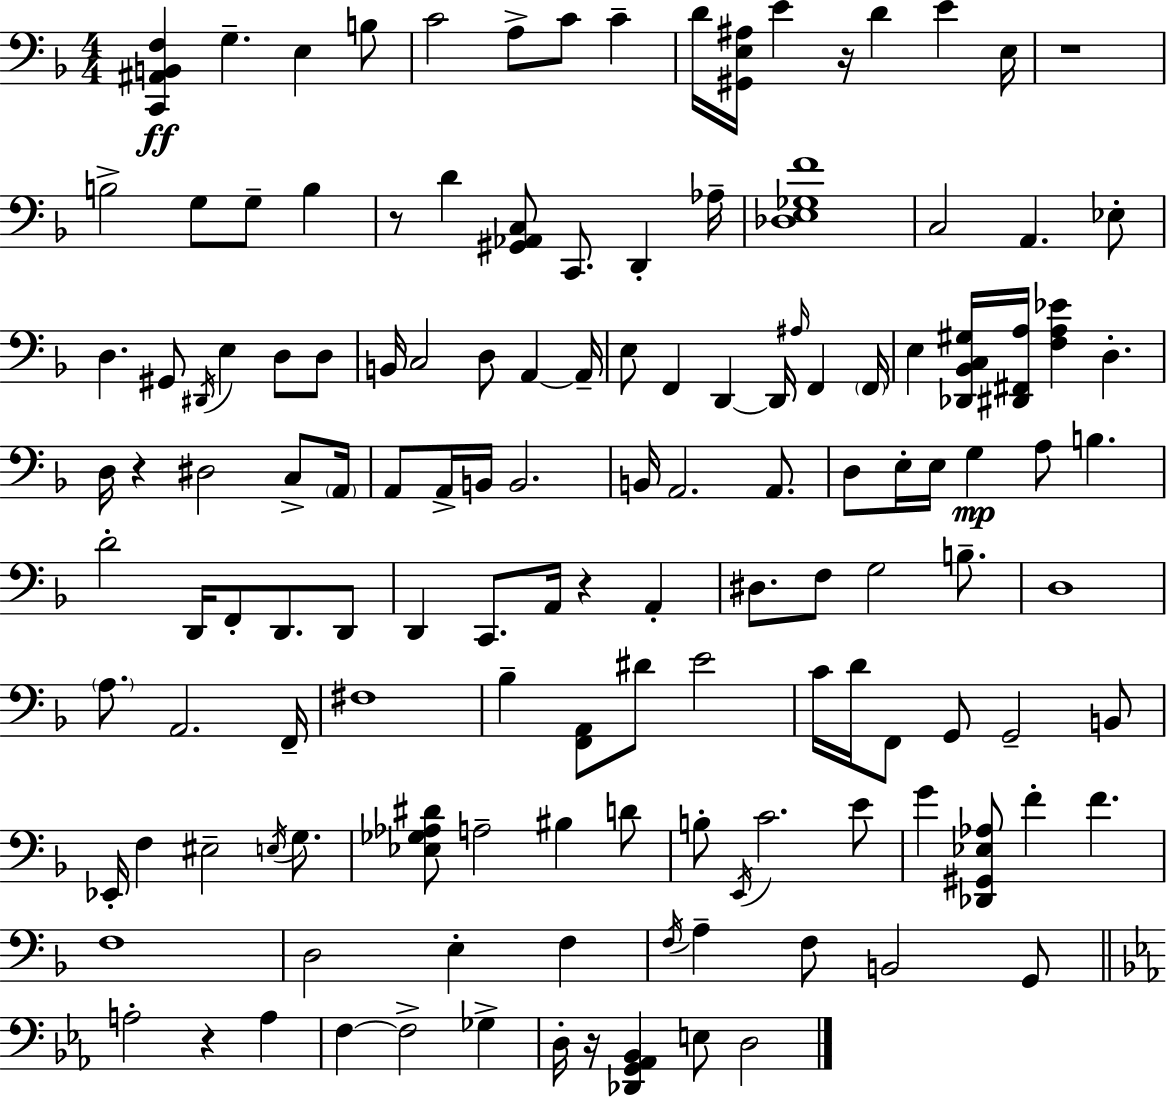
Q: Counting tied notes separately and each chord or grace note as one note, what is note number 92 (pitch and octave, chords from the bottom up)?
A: F2